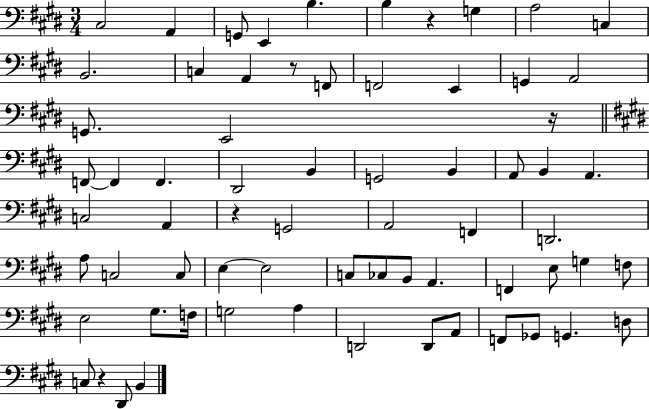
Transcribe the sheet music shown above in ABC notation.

X:1
T:
M:3/4
L:1/8
K:E clef=bass
C,4 A,,2 | =G,, E,,2 B,3 | B,2 z2 =G,2 | A,4 =C,2 |
B,,6 | =C,2 A,,2 z =F,, | =F,,4 E,,2 | =G,,2 A,,4 |
=G,,3/2 E,,4 z/2 ||
K:E clef=bass
=F,,- =F,,2 =F,,3 | D,,4 B,,2 | =G,,4 B,,2 | A,, B,,2 A,,3 |
=C,4 A,,2 | z2 =G,,4 | A,,4 =F,,2 | =D,,6 |
A, =C,4 =C, | E,2- E,4 | =C, _C, B,, A,,3 | =F,,2 E, =G,2 =F, |
E,4 G,3/2 =F,/2 | =G,4 A,2 | =D,,4 =D,, A,, | =F,, _G,, =G,,3 =D, |
=C, z2 D,, B,,2 |]